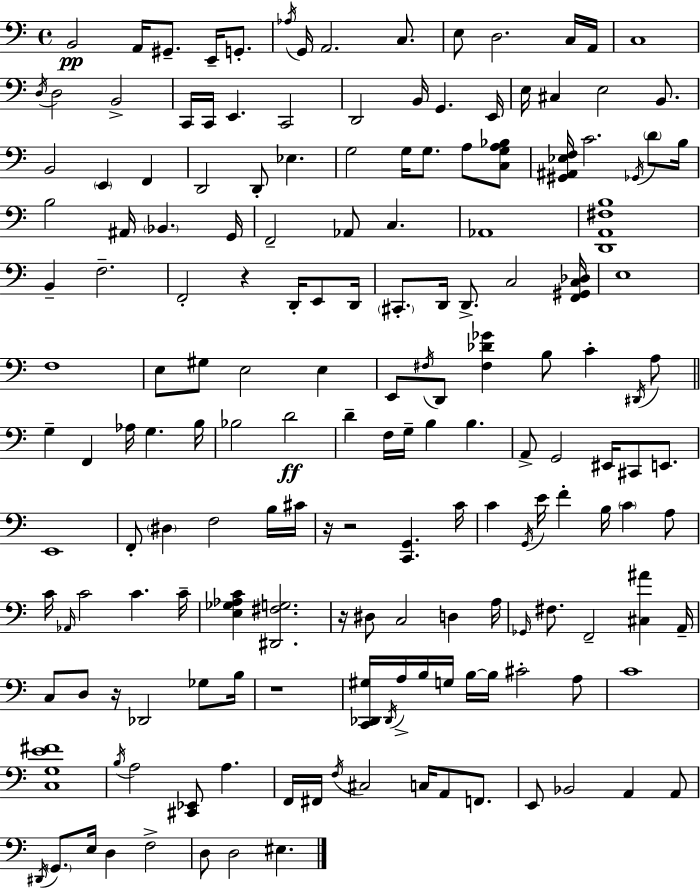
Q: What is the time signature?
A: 4/4